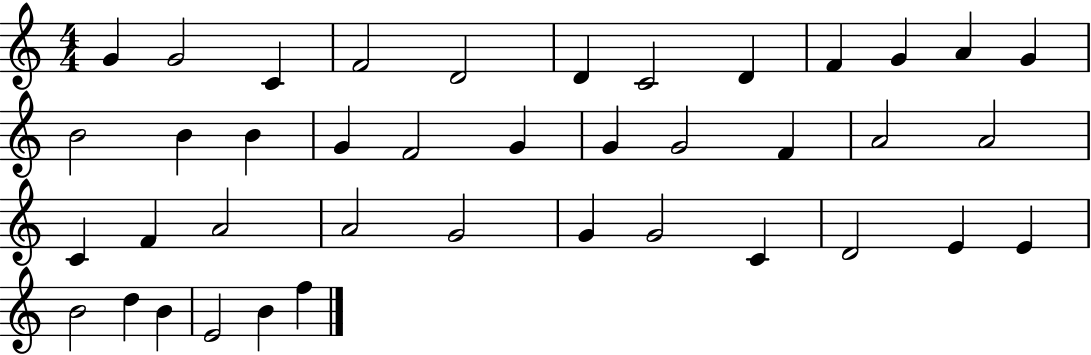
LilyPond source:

{
  \clef treble
  \numericTimeSignature
  \time 4/4
  \key c \major
  g'4 g'2 c'4 | f'2 d'2 | d'4 c'2 d'4 | f'4 g'4 a'4 g'4 | \break b'2 b'4 b'4 | g'4 f'2 g'4 | g'4 g'2 f'4 | a'2 a'2 | \break c'4 f'4 a'2 | a'2 g'2 | g'4 g'2 c'4 | d'2 e'4 e'4 | \break b'2 d''4 b'4 | e'2 b'4 f''4 | \bar "|."
}